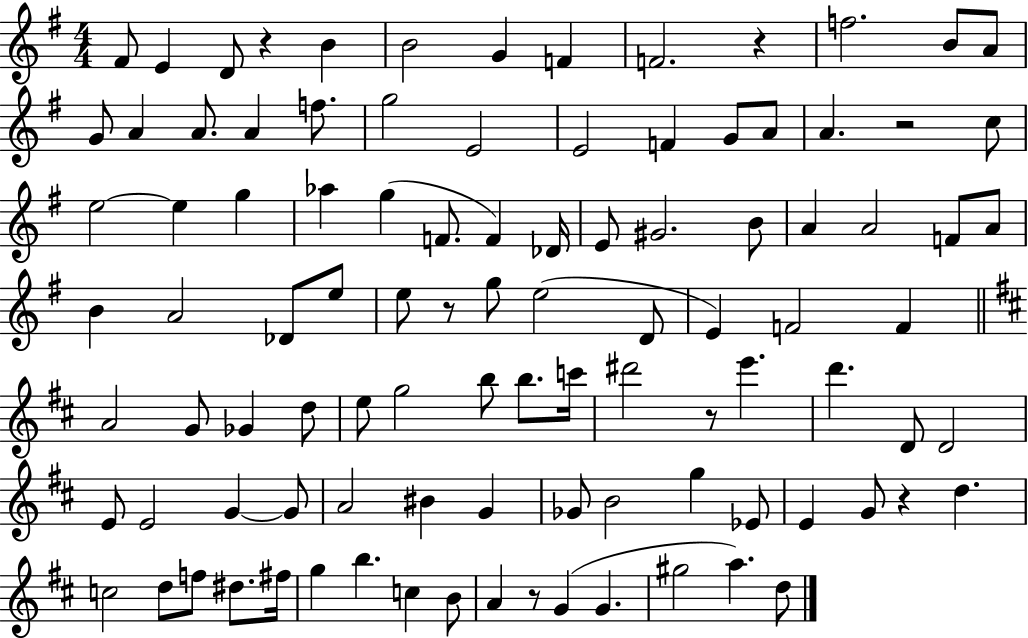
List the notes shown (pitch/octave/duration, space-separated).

F#4/e E4/q D4/e R/q B4/q B4/h G4/q F4/q F4/h. R/q F5/h. B4/e A4/e G4/e A4/q A4/e. A4/q F5/e. G5/h E4/h E4/h F4/q G4/e A4/e A4/q. R/h C5/e E5/h E5/q G5/q Ab5/q G5/q F4/e. F4/q Db4/s E4/e G#4/h. B4/e A4/q A4/h F4/e A4/e B4/q A4/h Db4/e E5/e E5/e R/e G5/e E5/h D4/e E4/q F4/h F4/q A4/h G4/e Gb4/q D5/e E5/e G5/h B5/e B5/e. C6/s D#6/h R/e E6/q. D6/q. D4/e D4/h E4/e E4/h G4/q G4/e A4/h B#4/q G4/q Gb4/e B4/h G5/q Eb4/e E4/q G4/e R/q D5/q. C5/h D5/e F5/e D#5/e. F#5/s G5/q B5/q. C5/q B4/e A4/q R/e G4/q G4/q. G#5/h A5/q. D5/e